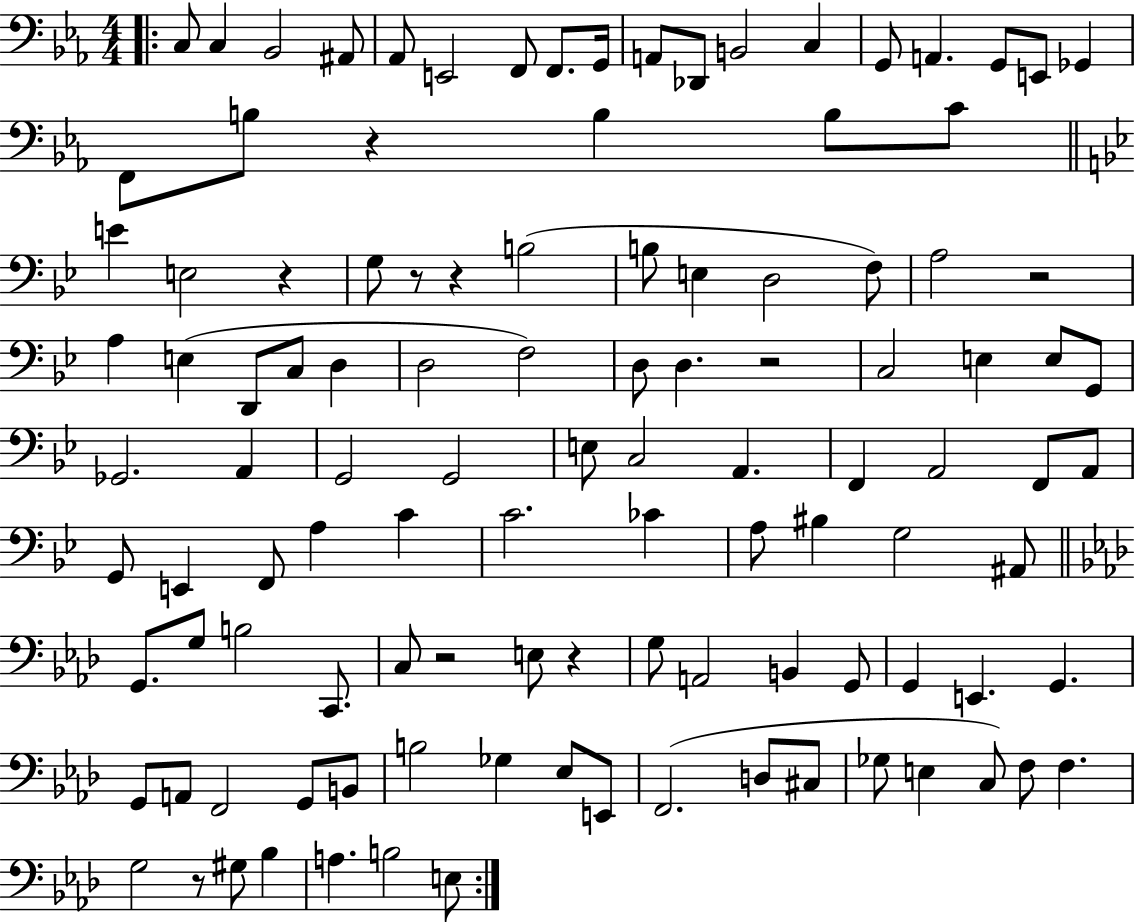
X:1
T:
M:4/4
L:1/8
K:Eb clef=bass
|: C, C,2 B,,4 ^A,, | A,, =E,,4 F,, F,,3/2 G,,/2 | =A,, _D,, =B,,4 C,2 | G,, =A,,3 G,, =E,, _G,,2 |
F,, =B, z2 =B,2 =B, C ||
K:Bb clef=bass
=E2 =E,4 z2 | G, z z2 (=B,4 | =B, =E,2 D,4 F,) | A,4 z4 |
A,2 (=E,2 D,, C, D,2 | D,4 F,4) | D, D,3 z4 | C,4 =E,2 =E, G,, |
_G,,6 A,,2 | G,,4 G,,4 | =E, C,4 A,,3 | F,,2 A,,4 F,, A,, |
G,, =E,,2 F,, A,2 C2 | C6 _C2 | A, ^B,2 G,4 ^A,, ||
K:Fm clef=bass
G,,3/2 G, =B,4 C,,3/2 | C, z4 =E, z2 | G, =A,,4 =B,,2 G,, | G,,2 =E,,3 G,,3 |
G,, =A,, F,,4 G,, =B,, | =B,4 _G,2 E, =E,, | (F,,6 =D, ^C, | _G, =E,2 C,) F, F,3 |
G,4 z ^G, B,2 | =A,3 =B,4 =E, :|